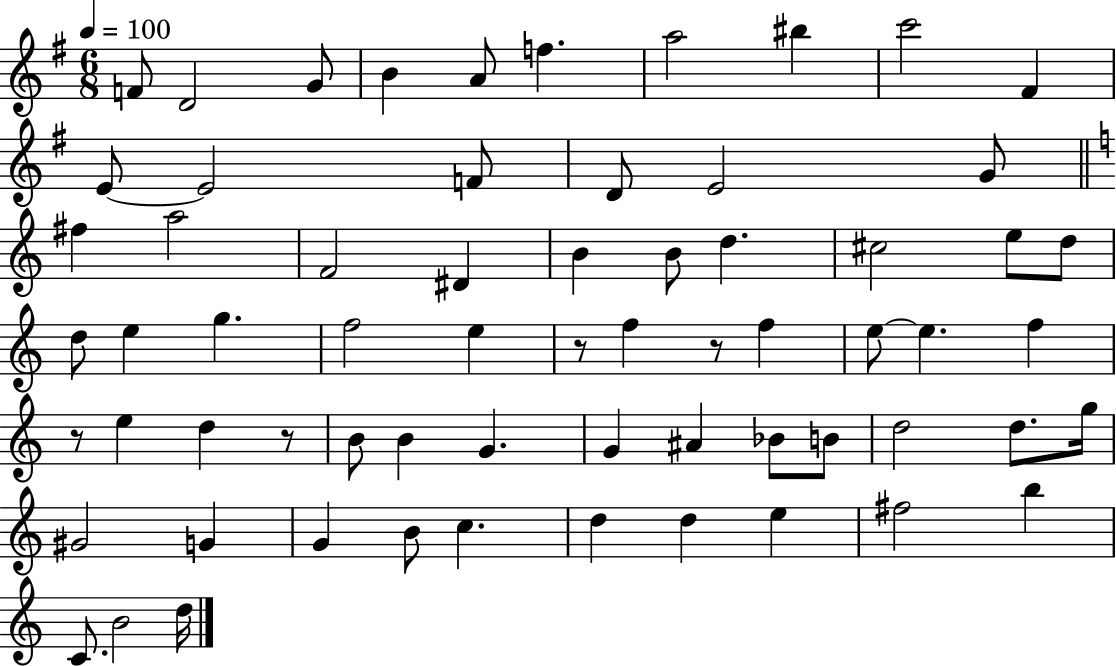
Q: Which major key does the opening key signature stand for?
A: G major